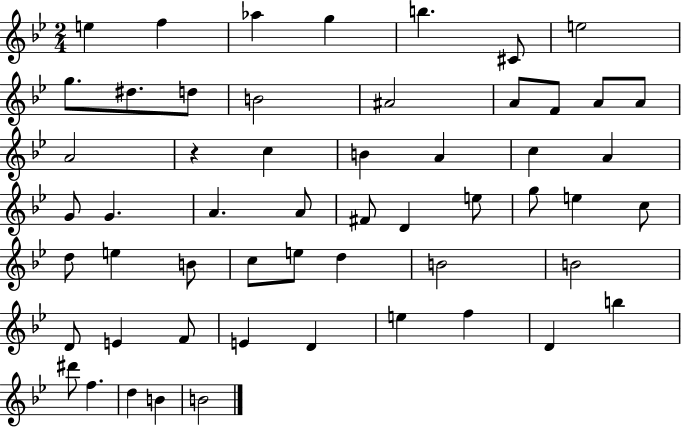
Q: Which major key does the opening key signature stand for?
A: Bb major